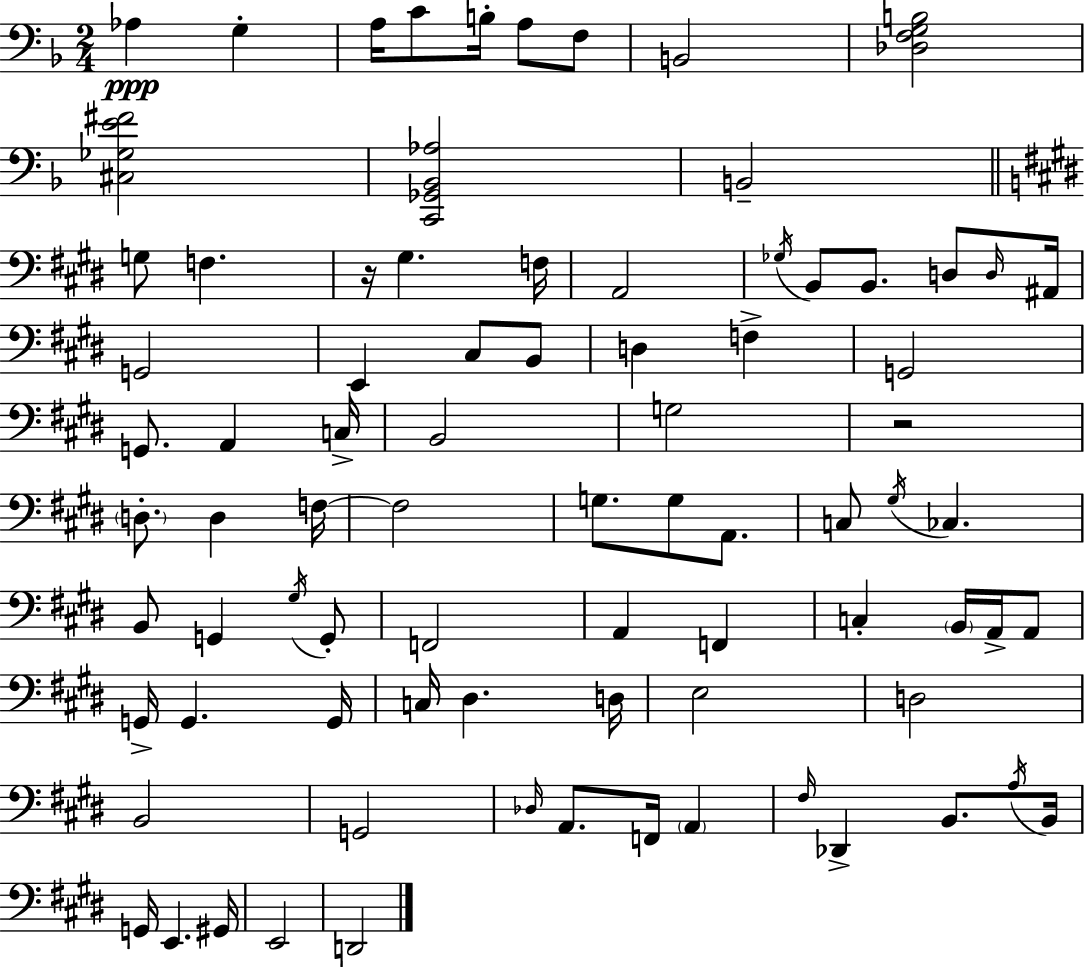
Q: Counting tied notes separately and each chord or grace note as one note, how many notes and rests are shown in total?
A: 82